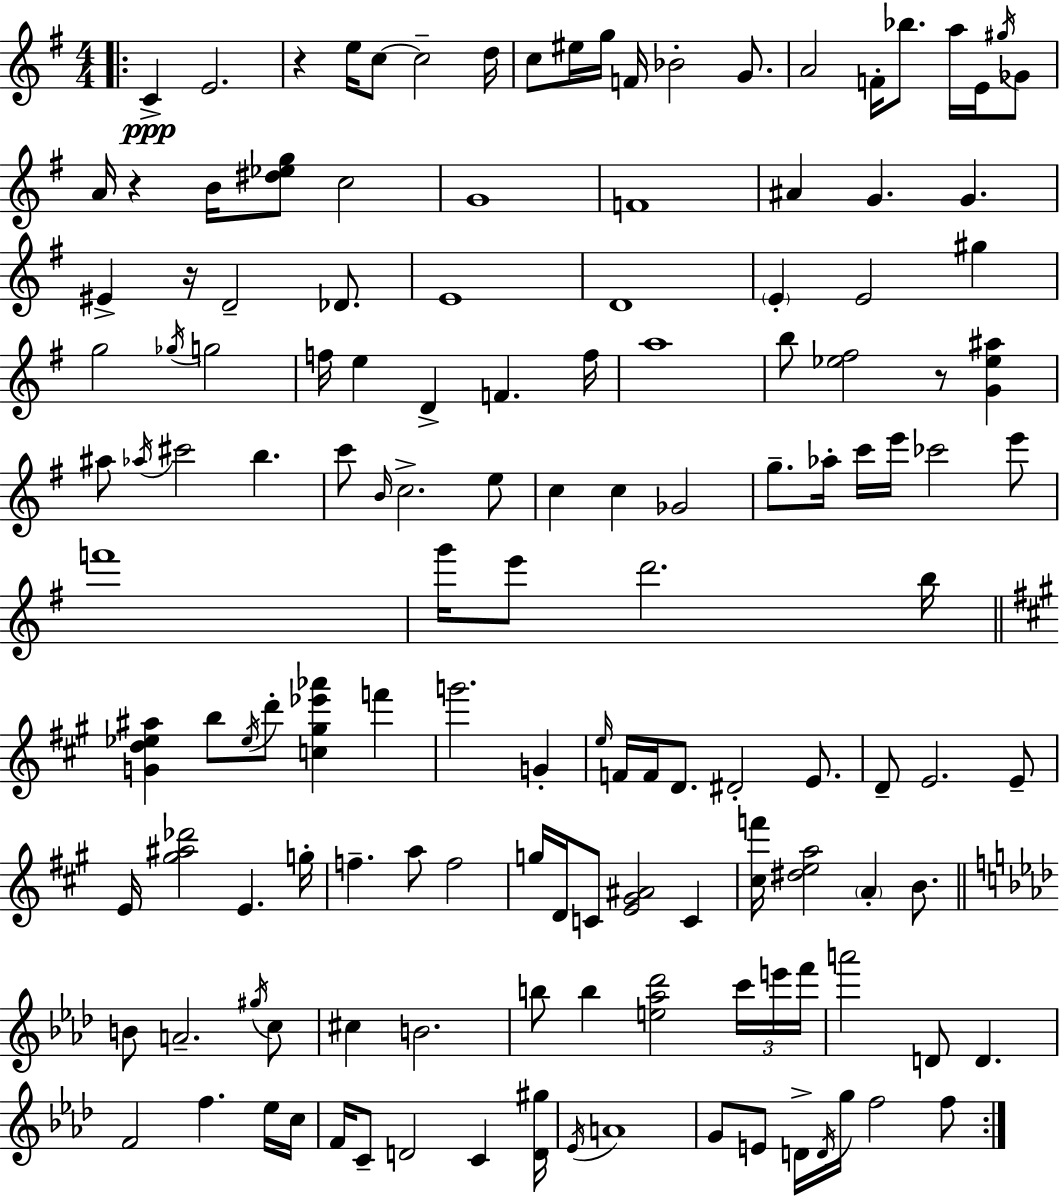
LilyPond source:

{
  \clef treble
  \numericTimeSignature
  \time 4/4
  \key e \minor
  \repeat volta 2 { \bar ".|:" c'4->\ppp e'2. | r4 e''16 c''8~ c''2-- d''16 | c''8 eis''16 g''16 f'16 bes'2-. g'8. | a'2 f'16-. bes''8. a''16 e'16 \acciaccatura { gis''16 } ges'8 | \break a'16 r4 b'16 <dis'' ees'' g''>8 c''2 | g'1 | f'1 | ais'4 g'4. g'4. | \break eis'4-> r16 d'2-- des'8. | e'1 | d'1 | \parenthesize e'4-. e'2 gis''4 | \break g''2 \acciaccatura { ges''16 } g''2 | f''16 e''4 d'4-> f'4. f''16 | a''1 | b''8 <ees'' fis''>2 r8 <g' ees'' ais''>4 | \break ais''8 \acciaccatura { aes''16 } cis'''2 b''4. | c'''8 \grace { b'16 } c''2.-> e''8 | c''4 c''4 ges'2 | g''8.-- aes''16-. c'''16 e'''16 ces'''2 e'''8 | \break f'''1 | g'''16 e'''8 d'''2. b''16 | \bar "||" \break \key a \major <g' d'' ees'' ais''>4 b''8 \acciaccatura { ees''16 } d'''8-. <c'' gis'' ees''' aes'''>4 f'''4 | g'''2. g'4-. | \grace { e''16 } f'16 f'16 d'8. dis'2-. e'8. | d'8-- e'2. e'8-- | \break e'16 <gis'' ais'' des'''>2 e'4. g''16-. | f''4.-- a''8 f''2 | g''16 d'16 c'8 <e' gis' ais'>2 c'4 | <cis'' f'''>16 <dis'' e'' a''>2 \parenthesize a'4-. b'8. | \break \bar "||" \break \key aes \major b'8 a'2.-- \acciaccatura { gis''16 } c''8 | cis''4 b'2. | b''8 b''4 <e'' aes'' des'''>2 \tuplet 3/2 { c'''16 e'''16 f'''16 } | a'''2 d'8 d'4. | \break f'2 f''4. ees''16 c''16 | f'16 c'8-- d'2 c'4 <d' gis''>16 | \acciaccatura { ees'16 } a'1 | g'8 e'8 d'16-> \acciaccatura { d'16 } g''16 f''2 f''8 | \break }
}